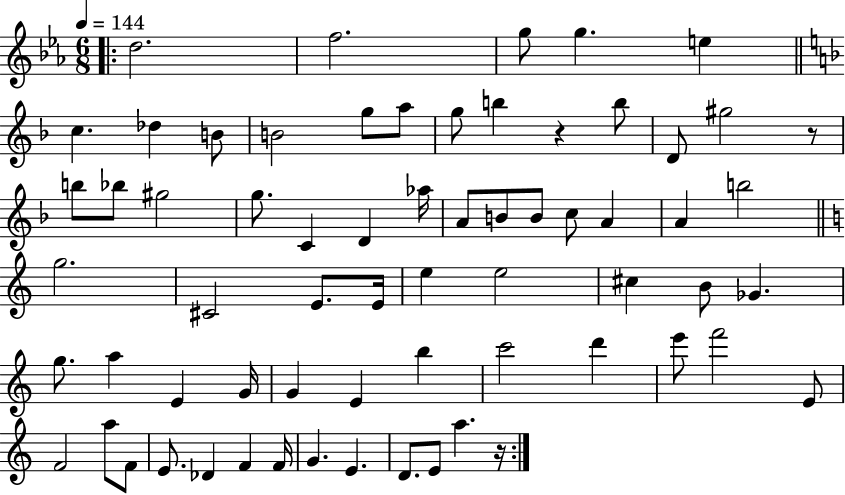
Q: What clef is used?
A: treble